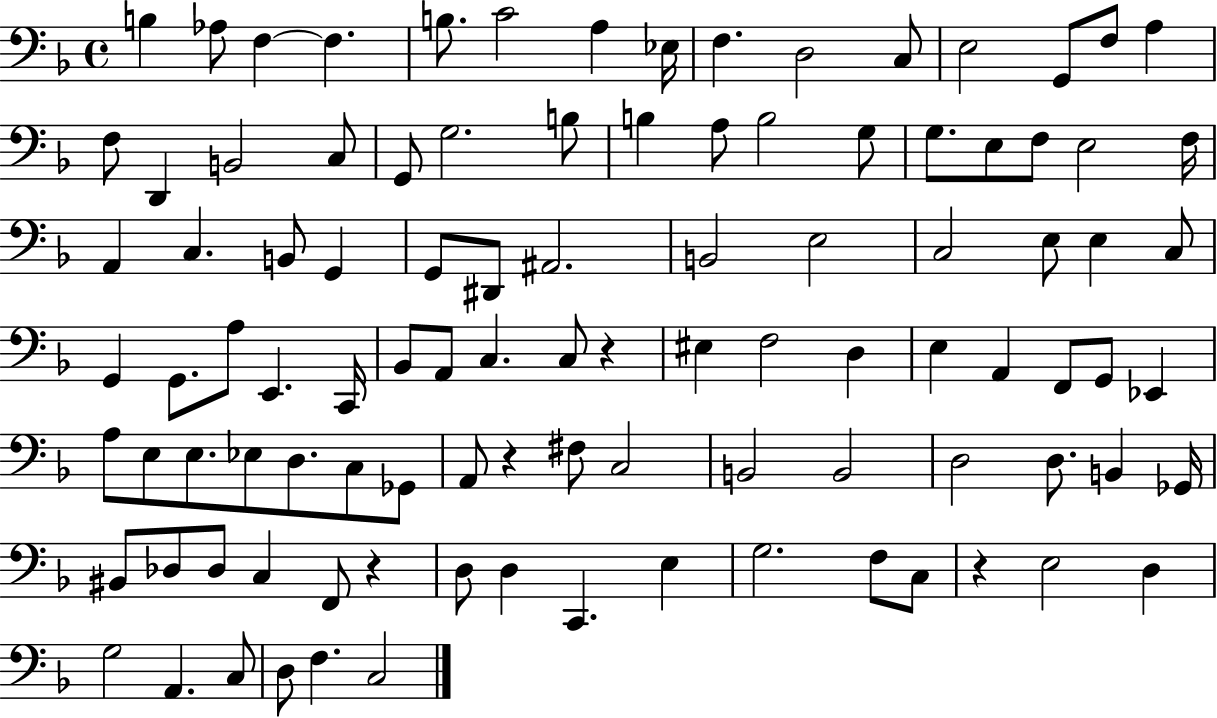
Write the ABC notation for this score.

X:1
T:
M:C
L:1/8
K:F clef=bass
=B,2 _A, F,2- F,3 | =B,3/2 C4 A,2 _E,/2 | F,3 D,4 C, | E,4 G,, F, A,2 |
F, D,,2 =B,,4 C, | G,, G,6 =B, | =B,2 A, =B,4 G, | G,3/2 E, F, E,4 F,/2 |
A,,2 C,3 =B,, G,,2 | G,, ^D,, ^A,,6 | =B,,4 E,4 | C,4 E, E,2 C, |
G,,2 G,,3/2 A, E,,3 C,,/2 | B,, A,, C,3 C, z2 | ^E,2 F,4 D,2 | E,2 A,,2 F,, G,, _E,,2 |
A, E, E,3/2 _E, D,3/2 C, _G,, | A,, z2 ^F, C,4 | =B,,4 =B,,4 | D,4 D,3/2 =B,,2 _G,,/2 |
^B,, _D, _D, C,2 F,, z2 | D, D,2 C,,3 E,2 | G,6 F, C, | z2 E,4 D,2 |
G,4 A,,3 C, | D, F,3 C,4 |]